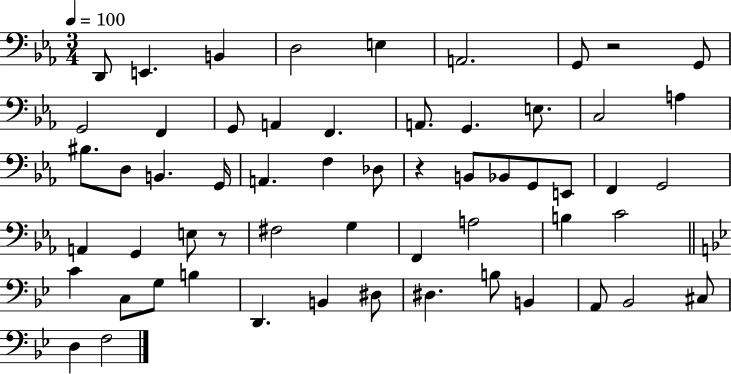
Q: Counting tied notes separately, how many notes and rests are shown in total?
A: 58